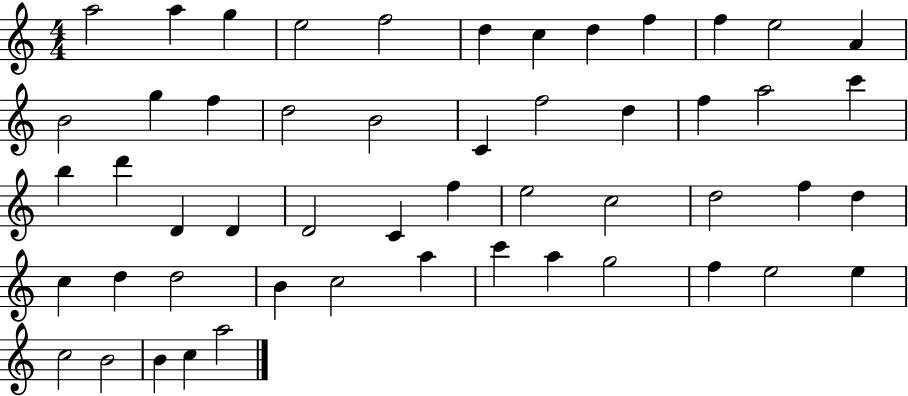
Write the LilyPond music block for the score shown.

{
  \clef treble
  \numericTimeSignature
  \time 4/4
  \key c \major
  a''2 a''4 g''4 | e''2 f''2 | d''4 c''4 d''4 f''4 | f''4 e''2 a'4 | \break b'2 g''4 f''4 | d''2 b'2 | c'4 f''2 d''4 | f''4 a''2 c'''4 | \break b''4 d'''4 d'4 d'4 | d'2 c'4 f''4 | e''2 c''2 | d''2 f''4 d''4 | \break c''4 d''4 d''2 | b'4 c''2 a''4 | c'''4 a''4 g''2 | f''4 e''2 e''4 | \break c''2 b'2 | b'4 c''4 a''2 | \bar "|."
}